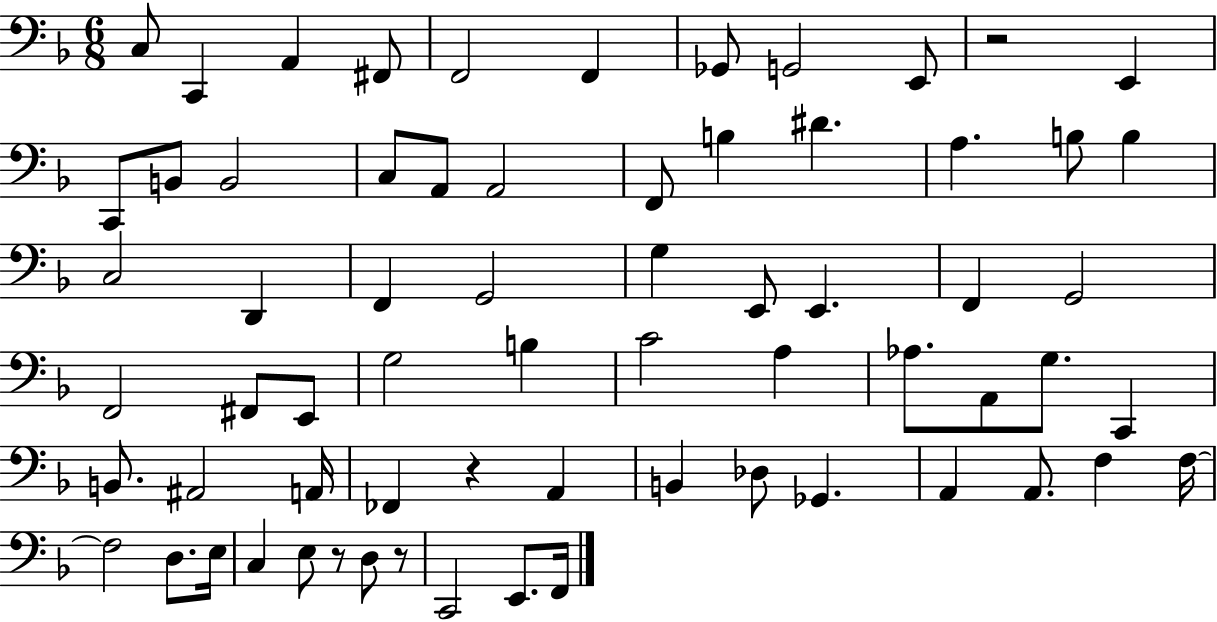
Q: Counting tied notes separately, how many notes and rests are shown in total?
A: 67